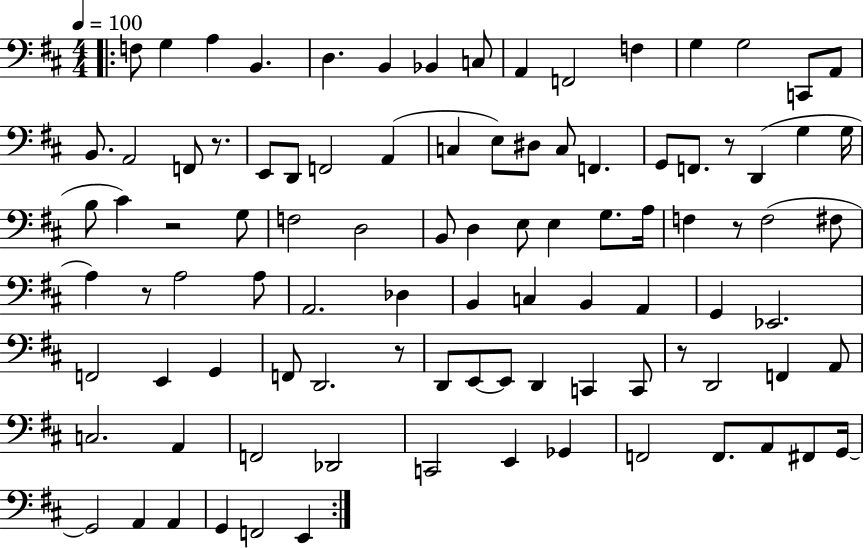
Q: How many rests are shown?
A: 7